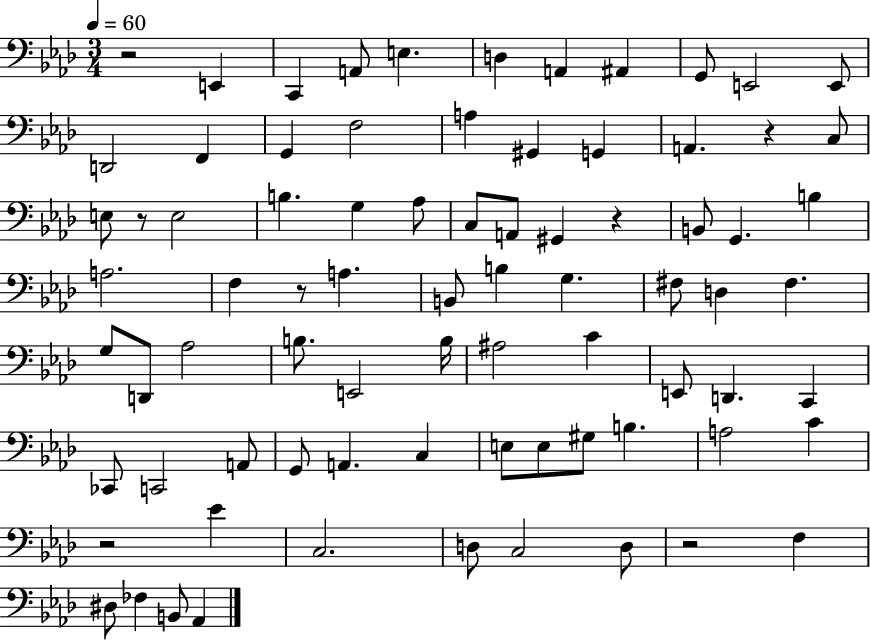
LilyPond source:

{
  \clef bass
  \numericTimeSignature
  \time 3/4
  \key aes \major
  \tempo 4 = 60
  r2 e,4 | c,4 a,8 e4. | d4 a,4 ais,4 | g,8 e,2 e,8 | \break d,2 f,4 | g,4 f2 | a4 gis,4 g,4 | a,4. r4 c8 | \break e8 r8 e2 | b4. g4 aes8 | c8 a,8 gis,4 r4 | b,8 g,4. b4 | \break a2. | f4 r8 a4. | b,8 b4 g4. | fis8 d4 fis4. | \break g8 d,8 aes2 | b8. e,2 b16 | ais2 c'4 | e,8 d,4. c,4 | \break ces,8 c,2 a,8 | g,8 a,4. c4 | e8 e8 gis8 b4. | a2 c'4 | \break r2 ees'4 | c2. | d8 c2 d8 | r2 f4 | \break dis8 fes4 b,8 aes,4 | \bar "|."
}